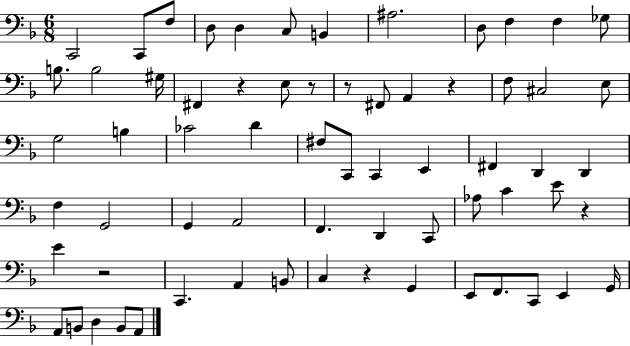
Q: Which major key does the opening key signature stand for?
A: F major